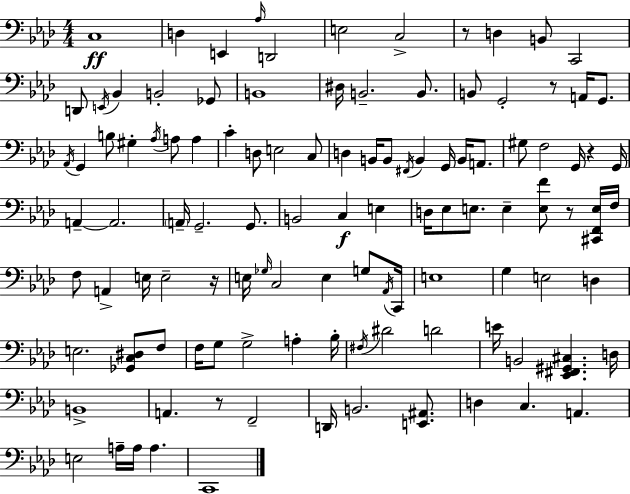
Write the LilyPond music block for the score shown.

{
  \clef bass
  \numericTimeSignature
  \time 4/4
  \key f \minor
  c1\ff | d4 e,4 \grace { aes16 } d,2 | e2 c2-> | r8 d4 b,8 c,2 | \break d,8 \acciaccatura { e,16 } bes,4 b,2-. ges,8 | b,1 | dis16 b,2.-- b,8. | b,8 g,2-. r8 a,16 g,8. | \break \acciaccatura { aes,16 } g,4 b8 gis4-. \acciaccatura { aes16 } a8 a4 | c'4-. d8 e2 c8 | d4 b,16 b,8 \acciaccatura { fis,16 } b,4 g,16 b,16 a,8. | gis8 f2 g,16 r4 g,16 | \break a,4--~ a,2. | \parenthesize a,16-- g,2.-- g,8. | b,2 c4\f e4 | d16 ees8 e8. e4-- <e f'>8 r8 <cis, f, e>16 f16 | \break f8 a,4-> e16 e2-- r16 | e16 \grace { ges16 } c2 e4 g8 \acciaccatura { aes,16 } c,16 | e1 | g4 e2 d4 | \break e2. <ges, c dis>8 f8 | f16 g8 g2-> a4-. bes16-. | \acciaccatura { fis16 } dis'2 d'2 | e'16 b,2 <ees, fis, gis, cis>4. d16 | \break b,1-> | a,4. r8 f,2-- | d,16 b,2. <e, ais,>8. | d4 c4. a,4. | \break e2 a16-- a16 a4. | c,1 | \bar "|."
}